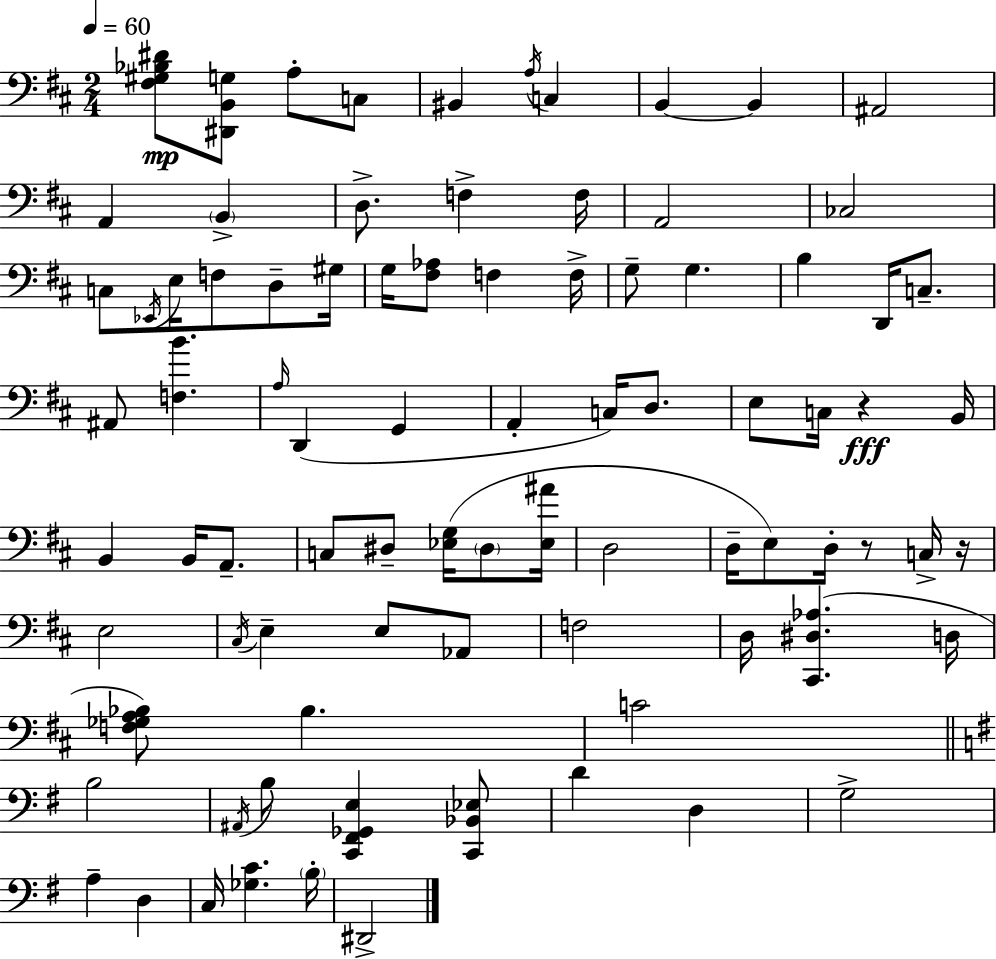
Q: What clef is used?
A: bass